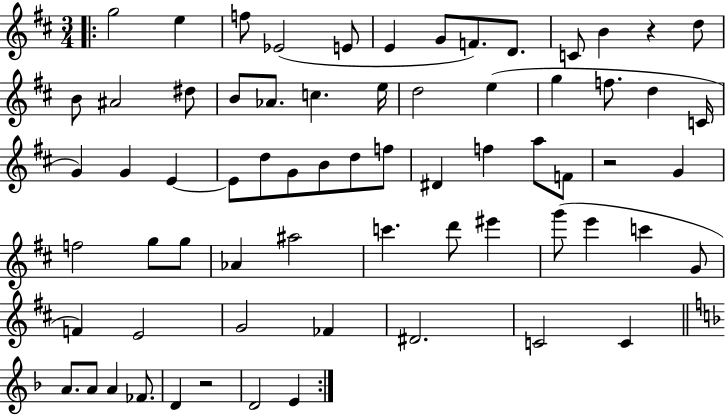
G5/h E5/q F5/e Eb4/h E4/e E4/q G4/e F4/e. D4/e. C4/e B4/q R/q D5/e B4/e A#4/h D#5/e B4/e Ab4/e. C5/q. E5/s D5/h E5/q G5/q F5/e. D5/q C4/s G4/q G4/q E4/q E4/e D5/e G4/e B4/e D5/e F5/e D#4/q F5/q A5/e F4/e R/h G4/q F5/h G5/e G5/e Ab4/q A#5/h C6/q. D6/e E#6/q G6/e E6/q C6/q G4/e F4/q E4/h G4/h Fb4/q D#4/h. C4/h C4/q A4/e. A4/e A4/q Fb4/e. D4/q R/h D4/h E4/q